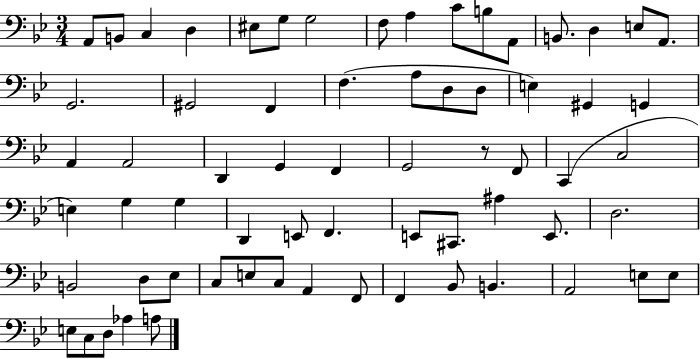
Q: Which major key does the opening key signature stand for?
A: Bb major